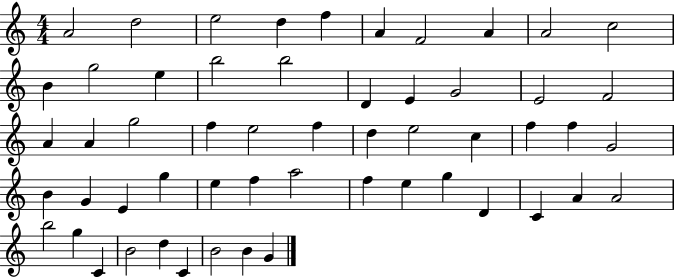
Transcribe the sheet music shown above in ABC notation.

X:1
T:
M:4/4
L:1/8
K:C
A4 d4 | e4 d2 f2 | A2 F4 A2 | A4 c4 |
B2 g4 e2 | b4 b4 | D2 E2 G4 | E4 F4 |
A2 A2 g4 | f2 e4 f2 | d2 e4 c2 | f2 f2 G4 |
B2 G2 E2 g2 | e2 f2 a4 | f2 e2 g2 D2 | C2 A2 A4 |
b4 g2 C2 | B4 d2 C2 | B4 B2 G2 |]